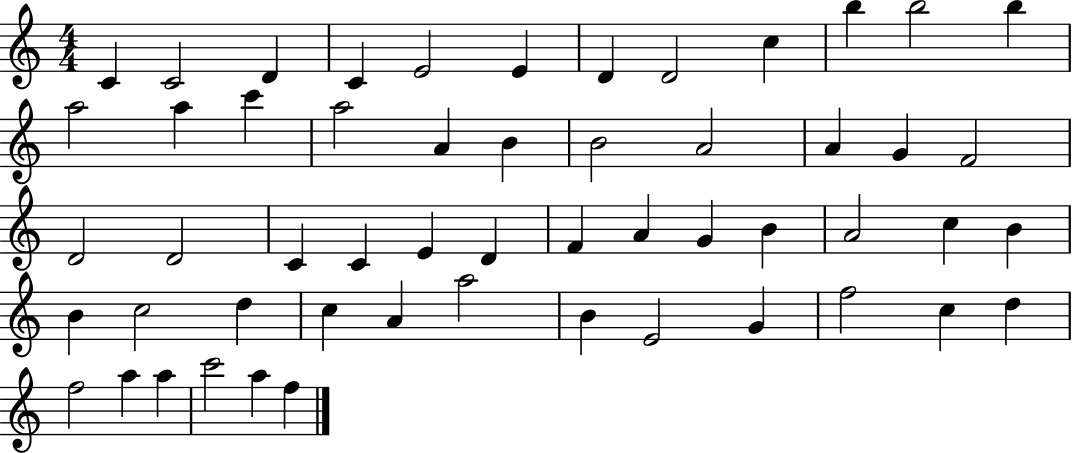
{
  \clef treble
  \numericTimeSignature
  \time 4/4
  \key c \major
  c'4 c'2 d'4 | c'4 e'2 e'4 | d'4 d'2 c''4 | b''4 b''2 b''4 | \break a''2 a''4 c'''4 | a''2 a'4 b'4 | b'2 a'2 | a'4 g'4 f'2 | \break d'2 d'2 | c'4 c'4 e'4 d'4 | f'4 a'4 g'4 b'4 | a'2 c''4 b'4 | \break b'4 c''2 d''4 | c''4 a'4 a''2 | b'4 e'2 g'4 | f''2 c''4 d''4 | \break f''2 a''4 a''4 | c'''2 a''4 f''4 | \bar "|."
}